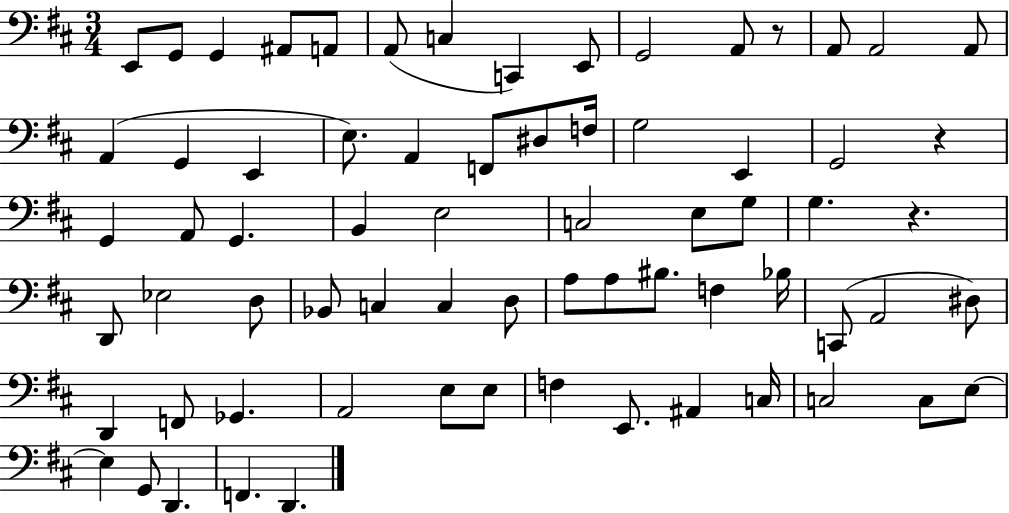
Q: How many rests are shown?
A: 3